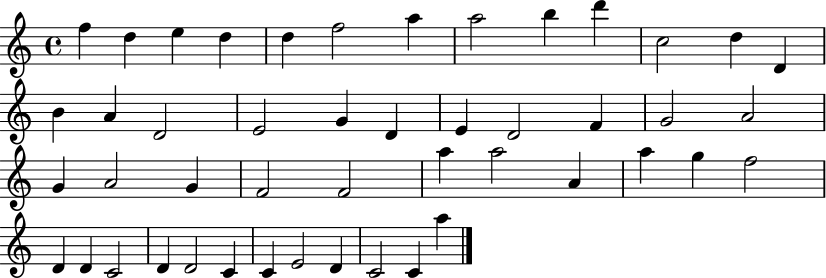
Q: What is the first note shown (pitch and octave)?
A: F5